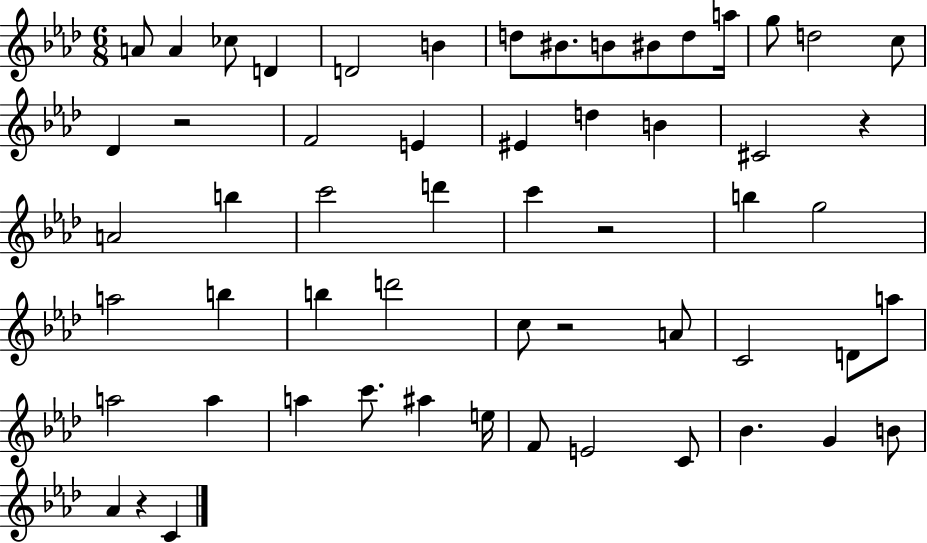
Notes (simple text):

A4/e A4/q Cb5/e D4/q D4/h B4/q D5/e B#4/e. B4/e B#4/e D5/e A5/s G5/e D5/h C5/e Db4/q R/h F4/h E4/q E#4/q D5/q B4/q C#4/h R/q A4/h B5/q C6/h D6/q C6/q R/h B5/q G5/h A5/h B5/q B5/q D6/h C5/e R/h A4/e C4/h D4/e A5/e A5/h A5/q A5/q C6/e. A#5/q E5/s F4/e E4/h C4/e Bb4/q. G4/q B4/e Ab4/q R/q C4/q